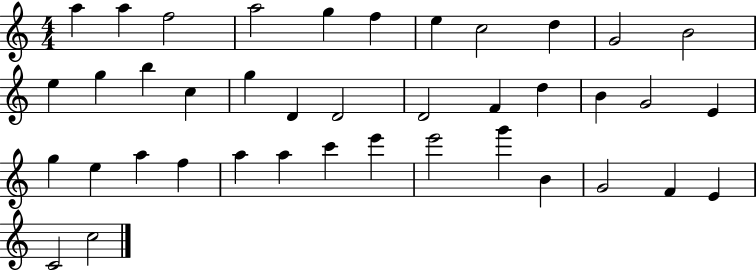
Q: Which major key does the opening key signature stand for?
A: C major